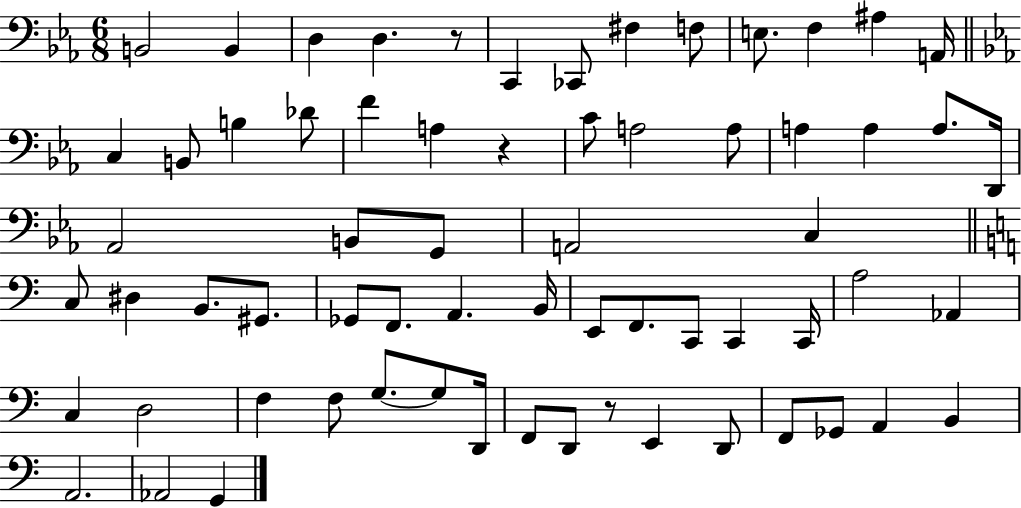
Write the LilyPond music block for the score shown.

{
  \clef bass
  \numericTimeSignature
  \time 6/8
  \key ees \major
  b,2 b,4 | d4 d4. r8 | c,4 ces,8 fis4 f8 | e8. f4 ais4 a,16 | \break \bar "||" \break \key ees \major c4 b,8 b4 des'8 | f'4 a4 r4 | c'8 a2 a8 | a4 a4 a8. d,16 | \break aes,2 b,8 g,8 | a,2 c4 | \bar "||" \break \key c \major c8 dis4 b,8. gis,8. | ges,8 f,8. a,4. b,16 | e,8 f,8. c,8 c,4 c,16 | a2 aes,4 | \break c4 d2 | f4 f8 g8.~ g8 d,16 | f,8 d,8 r8 e,4 d,8 | f,8 ges,8 a,4 b,4 | \break a,2. | aes,2 g,4 | \bar "|."
}